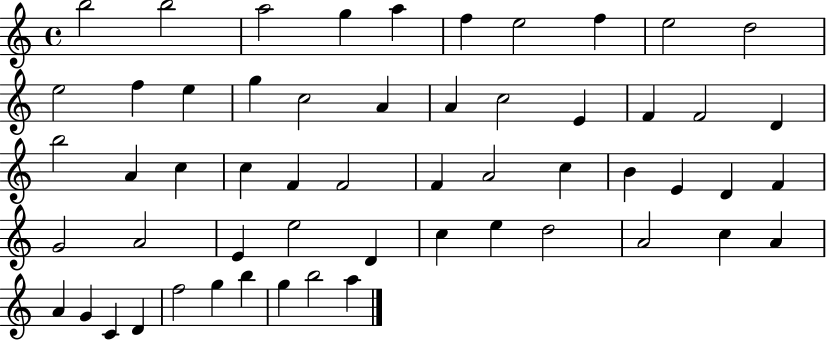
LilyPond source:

{
  \clef treble
  \time 4/4
  \defaultTimeSignature
  \key c \major
  b''2 b''2 | a''2 g''4 a''4 | f''4 e''2 f''4 | e''2 d''2 | \break e''2 f''4 e''4 | g''4 c''2 a'4 | a'4 c''2 e'4 | f'4 f'2 d'4 | \break b''2 a'4 c''4 | c''4 f'4 f'2 | f'4 a'2 c''4 | b'4 e'4 d'4 f'4 | \break g'2 a'2 | e'4 e''2 d'4 | c''4 e''4 d''2 | a'2 c''4 a'4 | \break a'4 g'4 c'4 d'4 | f''2 g''4 b''4 | g''4 b''2 a''4 | \bar "|."
}